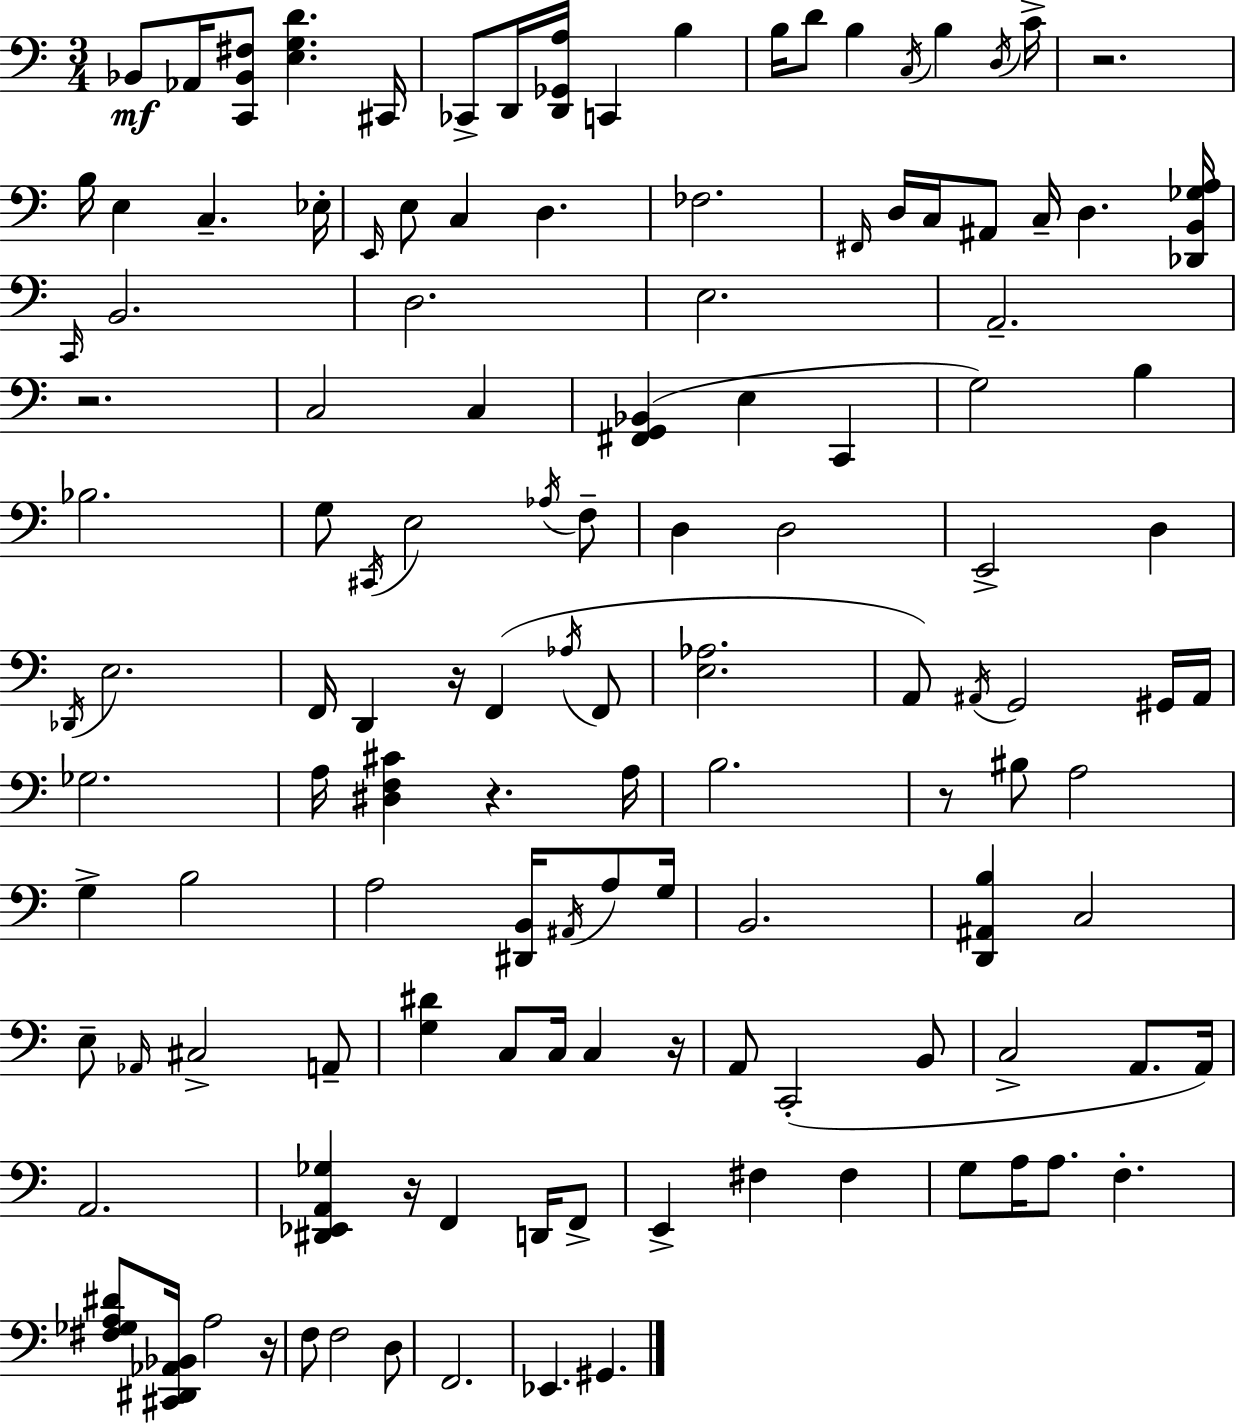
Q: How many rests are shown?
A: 8